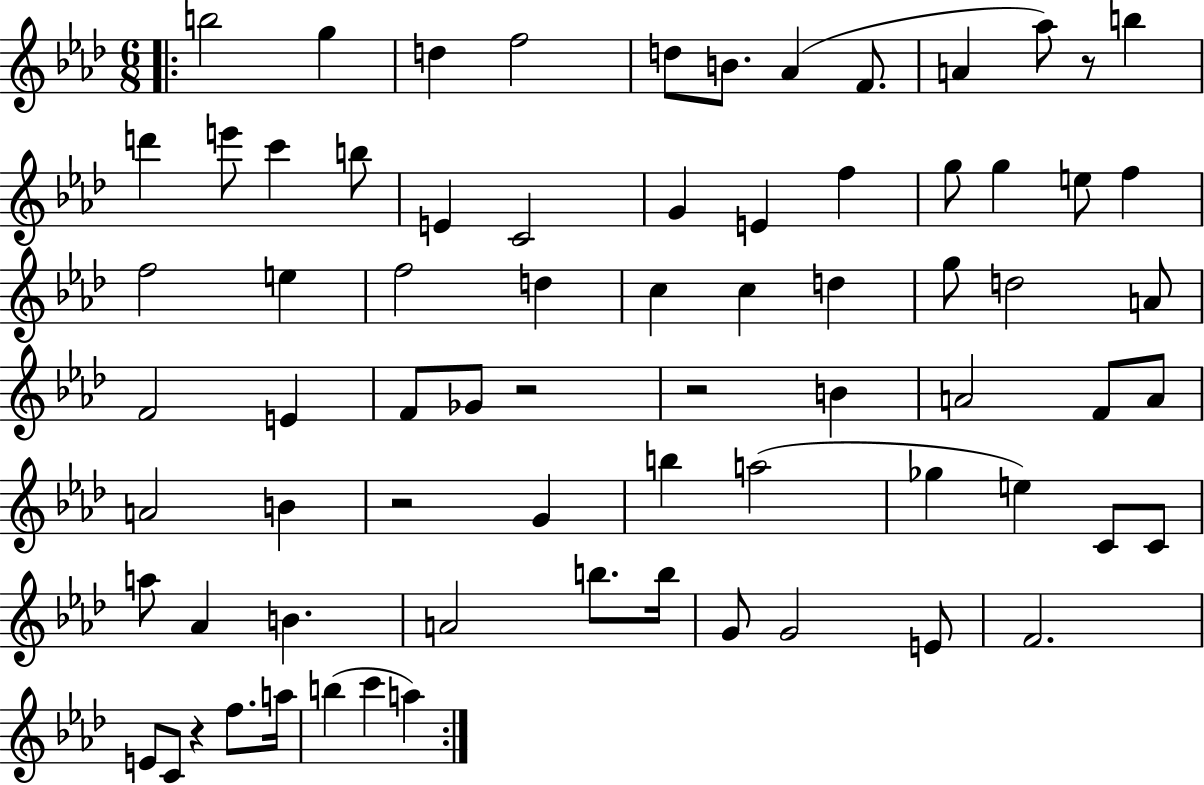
{
  \clef treble
  \numericTimeSignature
  \time 6/8
  \key aes \major
  \repeat volta 2 { \bar ".|:" b''2 g''4 | d''4 f''2 | d''8 b'8. aes'4( f'8. | a'4 aes''8) r8 b''4 | \break d'''4 e'''8 c'''4 b''8 | e'4 c'2 | g'4 e'4 f''4 | g''8 g''4 e''8 f''4 | \break f''2 e''4 | f''2 d''4 | c''4 c''4 d''4 | g''8 d''2 a'8 | \break f'2 e'4 | f'8 ges'8 r2 | r2 b'4 | a'2 f'8 a'8 | \break a'2 b'4 | r2 g'4 | b''4 a''2( | ges''4 e''4) c'8 c'8 | \break a''8 aes'4 b'4. | a'2 b''8. b''16 | g'8 g'2 e'8 | f'2. | \break e'8 c'8 r4 f''8. a''16 | b''4( c'''4 a''4) | }
}